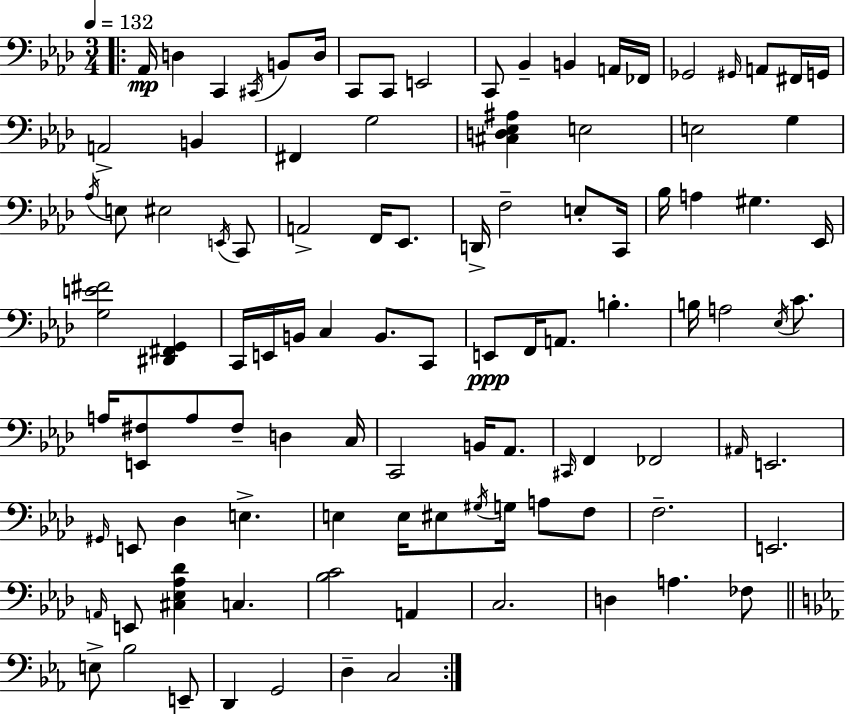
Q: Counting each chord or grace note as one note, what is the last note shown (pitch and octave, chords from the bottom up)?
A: C3